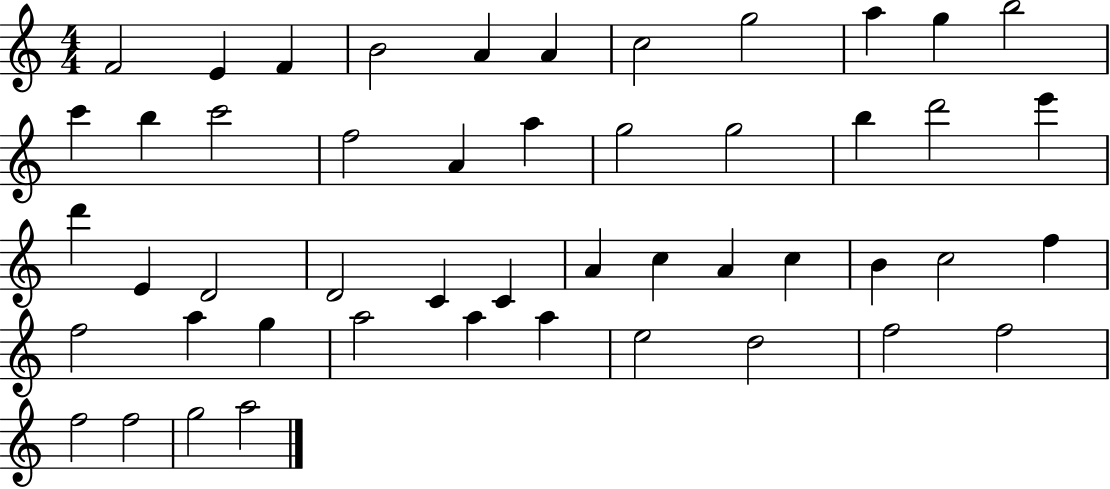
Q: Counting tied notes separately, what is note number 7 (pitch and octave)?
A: C5